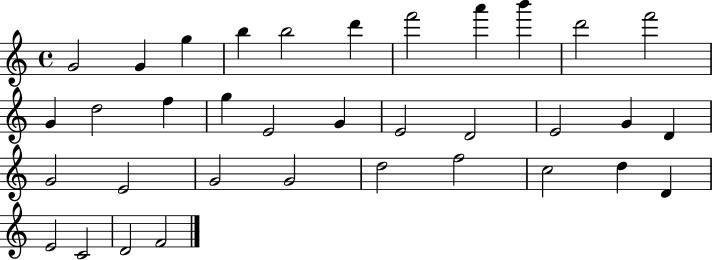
G4/h G4/q G5/q B5/q B5/h D6/q F6/h A6/q B6/q D6/h F6/h G4/q D5/h F5/q G5/q E4/h G4/q E4/h D4/h E4/h G4/q D4/q G4/h E4/h G4/h G4/h D5/h F5/h C5/h D5/q D4/q E4/h C4/h D4/h F4/h